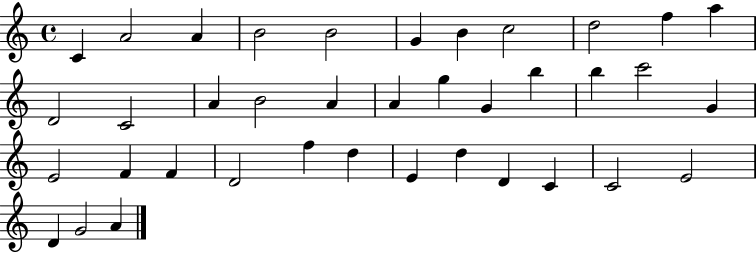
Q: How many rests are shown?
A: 0